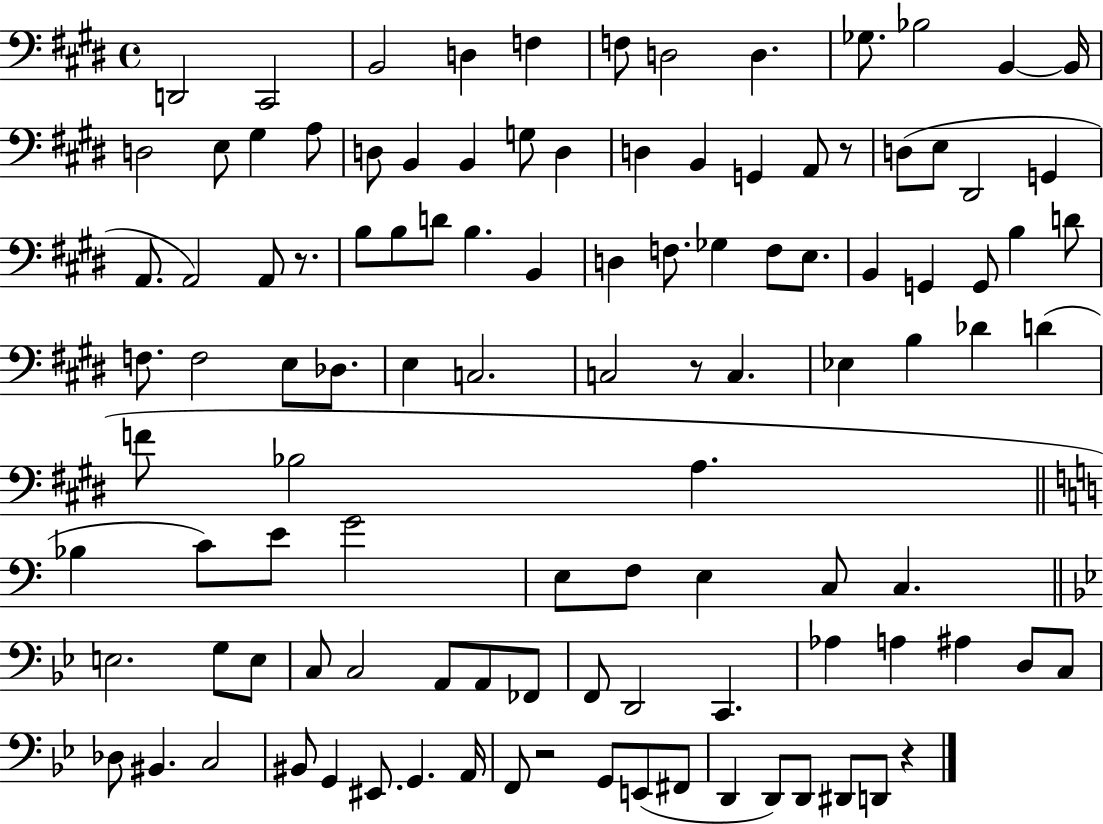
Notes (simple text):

D2/h C#2/h B2/h D3/q F3/q F3/e D3/h D3/q. Gb3/e. Bb3/h B2/q B2/s D3/h E3/e G#3/q A3/e D3/e B2/q B2/q G3/e D3/q D3/q B2/q G2/q A2/e R/e D3/e E3/e D#2/h G2/q A2/e. A2/h A2/e R/e. B3/e B3/e D4/e B3/q. B2/q D3/q F3/e. Gb3/q F3/e E3/e. B2/q G2/q G2/e B3/q D4/e F3/e. F3/h E3/e Db3/e. E3/q C3/h. C3/h R/e C3/q. Eb3/q B3/q Db4/q D4/q F4/e Bb3/h A3/q. Bb3/q C4/e E4/e G4/h E3/e F3/e E3/q C3/e C3/q. E3/h. G3/e E3/e C3/e C3/h A2/e A2/e Fb2/e F2/e D2/h C2/q. Ab3/q A3/q A#3/q D3/e C3/e Db3/e B#2/q. C3/h B#2/e G2/q E#2/e. G2/q. A2/s F2/e R/h G2/e E2/e F#2/e D2/q D2/e D2/e D#2/e D2/e R/q